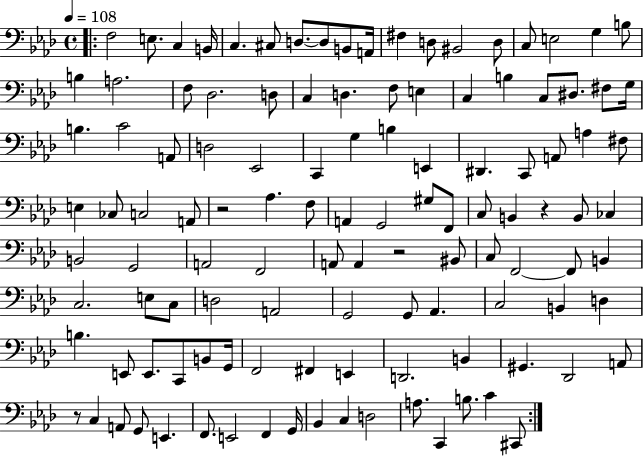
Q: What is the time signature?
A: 4/4